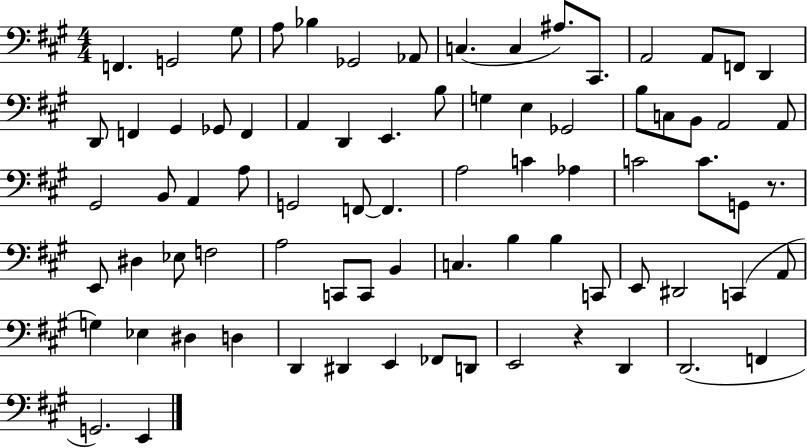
F2/q. G2/h G#3/e A3/e Bb3/q Gb2/h Ab2/e C3/q. C3/q A#3/e. C#2/e. A2/h A2/e F2/e D2/q D2/e F2/q G#2/q Gb2/e F2/q A2/q D2/q E2/q. B3/e G3/q E3/q Gb2/h B3/e C3/e B2/e A2/h A2/e G#2/h B2/e A2/q A3/e G2/h F2/e F2/q. A3/h C4/q Ab3/q C4/h C4/e. G2/e R/e. E2/e D#3/q Eb3/e F3/h A3/h C2/e C2/e B2/q C3/q. B3/q B3/q C2/e E2/e D#2/h C2/q A2/e G3/q Eb3/q D#3/q D3/q D2/q D#2/q E2/q Fb2/e D2/e E2/h R/q D2/q D2/h. F2/q G2/h. E2/q